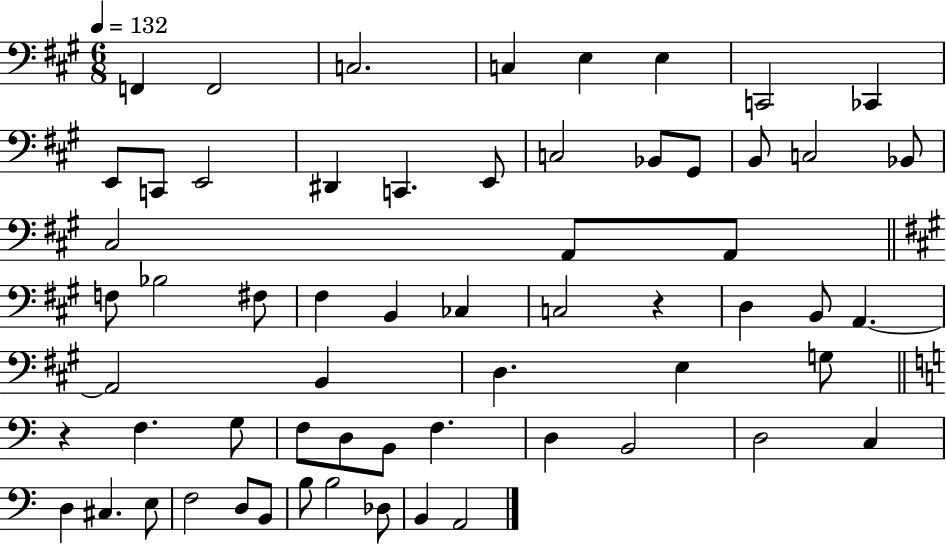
X:1
T:
M:6/8
L:1/8
Q:1/4=132
K:A clef=bass
=F,,2 =F,,4 | =C,6 | =C,2 E,2 E,2 | =C,,4 _C,,2 |
E,, =C,, E,,4 | ^D,,2 =C,,3 E,, | =C,4 _B,, G,, | B,, =C,4 _B,, |
C,4 A,, A,, ||
K:A clef=bass
=F, _B,4 ^F, | F,2 B,,2 _C,2 | =C,4 z2 | D,2 B,, A,,3- |
A,,4 B,,2 | D,3 E,2 =G, ||
K:Am clef=bass
z2 F,3 G, | F, D, B,, F,3 | D,2 B,,4 | D,4 C,2 |
D,2 ^C,3 E, | F,4 D, B,, | B, B,4 _D, | B,,2 A,,4 |]